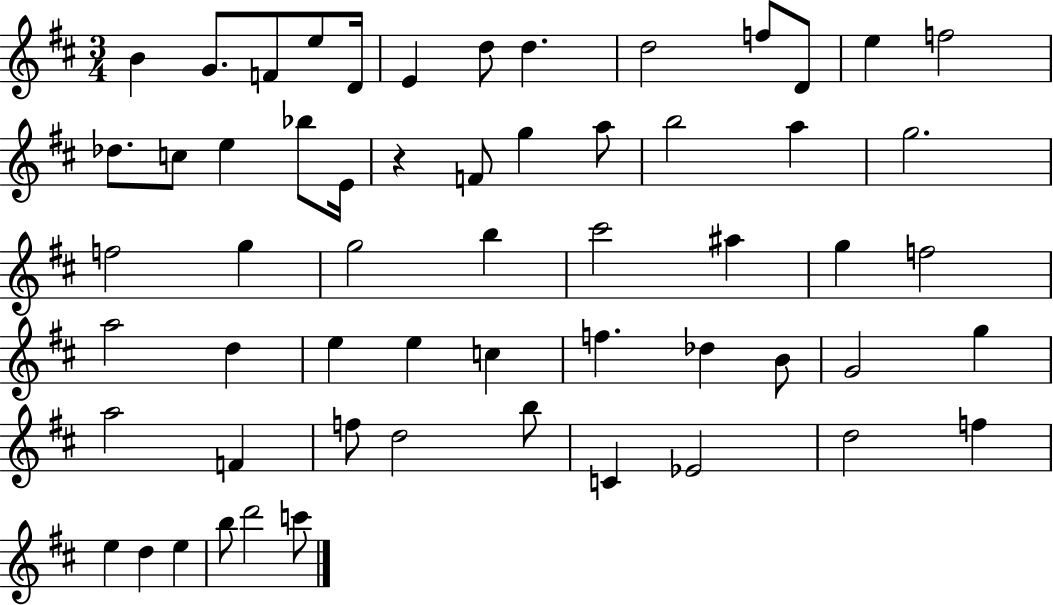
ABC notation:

X:1
T:
M:3/4
L:1/8
K:D
B2 G3/2 =F e D/2 | E2 d d3 | d4 =f D | e2 =f4 |
_d3/2 =c e2 _b E/2 | z2 =F g2 a | b4 a2 | g6 |
=f4 g2 | g4 b2 | c'4 ^a2 | g2 =f4 |
a4 d2 | e2 e2 =c2 | =f3 _d2 B | G4 g2 |
a4 =F2 | =f d4 b | =C2 _E4 | d4 =f2 |
e2 d2 e2 | b d'4 =c' |]